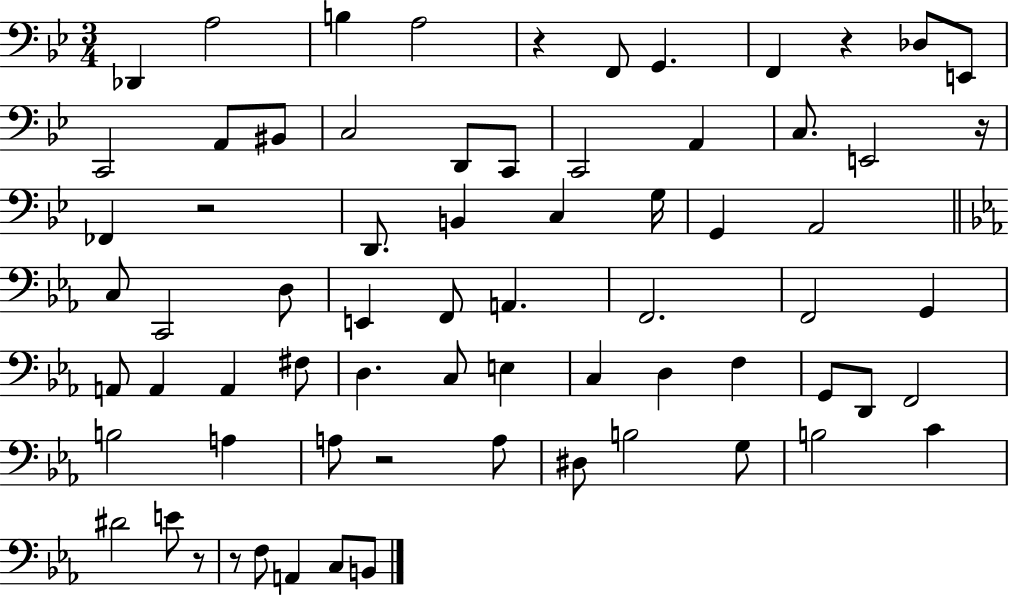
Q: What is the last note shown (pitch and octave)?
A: B2